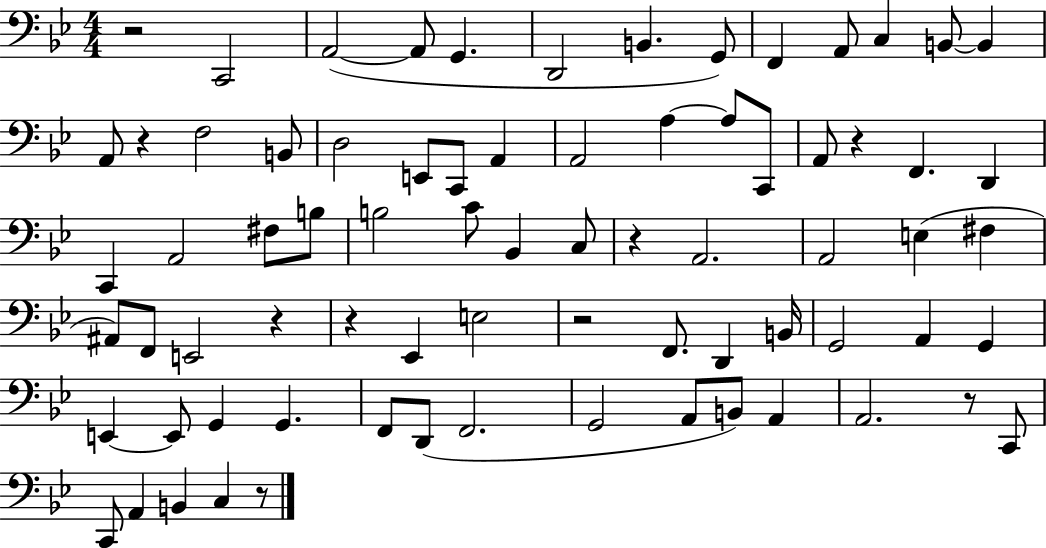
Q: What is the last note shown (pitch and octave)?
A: C3